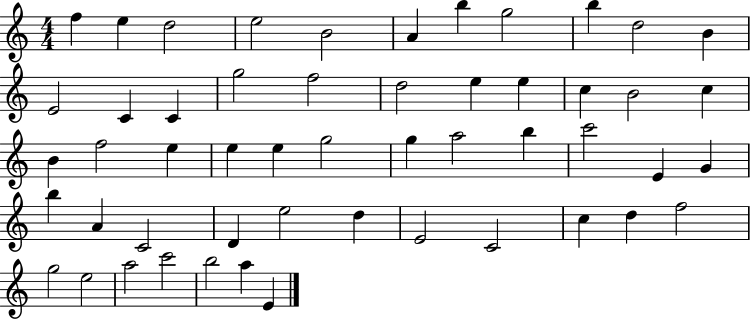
{
  \clef treble
  \numericTimeSignature
  \time 4/4
  \key c \major
  f''4 e''4 d''2 | e''2 b'2 | a'4 b''4 g''2 | b''4 d''2 b'4 | \break e'2 c'4 c'4 | g''2 f''2 | d''2 e''4 e''4 | c''4 b'2 c''4 | \break b'4 f''2 e''4 | e''4 e''4 g''2 | g''4 a''2 b''4 | c'''2 e'4 g'4 | \break b''4 a'4 c'2 | d'4 e''2 d''4 | e'2 c'2 | c''4 d''4 f''2 | \break g''2 e''2 | a''2 c'''2 | b''2 a''4 e'4 | \bar "|."
}